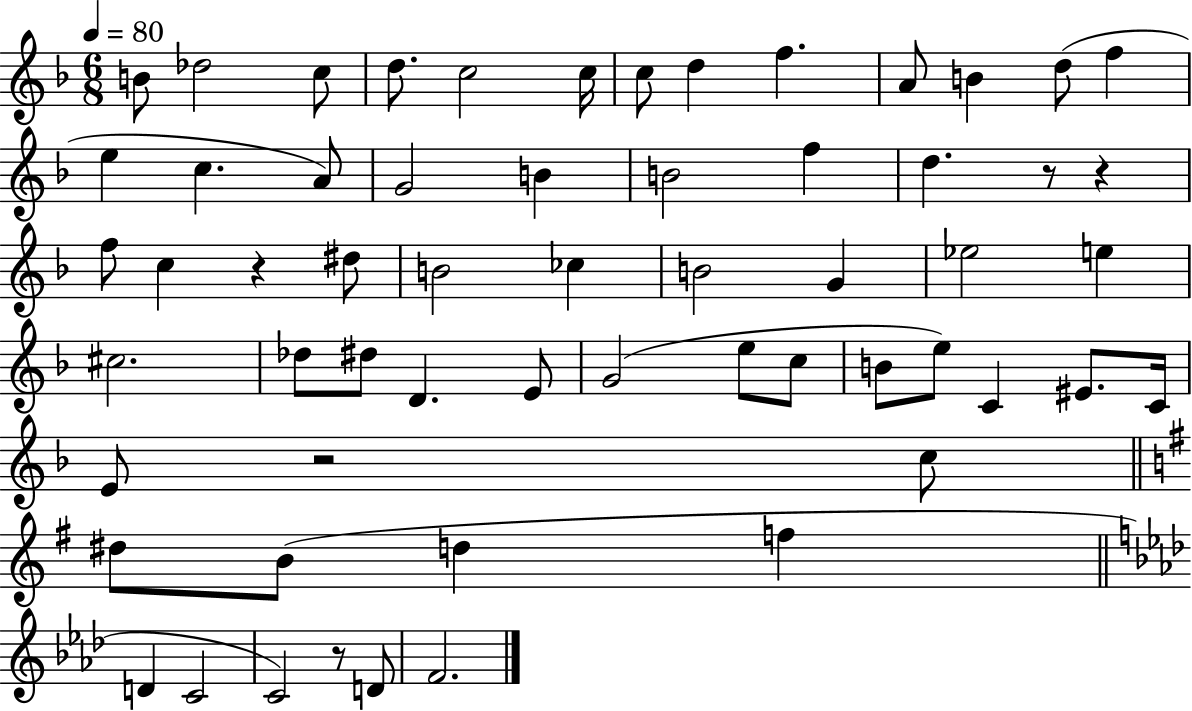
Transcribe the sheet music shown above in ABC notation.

X:1
T:
M:6/8
L:1/8
Q:1/4=80
K:F
=B _d4 c | d3/2 c4 c/2 | c d2 f3 | A =B2 (d f2 |
e2 c3 A) | G4 =B2 | =B4 f2 | d3 z z2 |
f c2 z2 ^d | =B4 _c2 | =B4 G2 | _e4 =e2 |
^c6 | _d ^d =D3 E | (G4 e c | =B e) C2 ^E3/2 C/2 |
E z4 c ||
K:G
^d (B =d2 =f2 ||
K:Ab
=D2 C4 | C4) z =D | F6 |]